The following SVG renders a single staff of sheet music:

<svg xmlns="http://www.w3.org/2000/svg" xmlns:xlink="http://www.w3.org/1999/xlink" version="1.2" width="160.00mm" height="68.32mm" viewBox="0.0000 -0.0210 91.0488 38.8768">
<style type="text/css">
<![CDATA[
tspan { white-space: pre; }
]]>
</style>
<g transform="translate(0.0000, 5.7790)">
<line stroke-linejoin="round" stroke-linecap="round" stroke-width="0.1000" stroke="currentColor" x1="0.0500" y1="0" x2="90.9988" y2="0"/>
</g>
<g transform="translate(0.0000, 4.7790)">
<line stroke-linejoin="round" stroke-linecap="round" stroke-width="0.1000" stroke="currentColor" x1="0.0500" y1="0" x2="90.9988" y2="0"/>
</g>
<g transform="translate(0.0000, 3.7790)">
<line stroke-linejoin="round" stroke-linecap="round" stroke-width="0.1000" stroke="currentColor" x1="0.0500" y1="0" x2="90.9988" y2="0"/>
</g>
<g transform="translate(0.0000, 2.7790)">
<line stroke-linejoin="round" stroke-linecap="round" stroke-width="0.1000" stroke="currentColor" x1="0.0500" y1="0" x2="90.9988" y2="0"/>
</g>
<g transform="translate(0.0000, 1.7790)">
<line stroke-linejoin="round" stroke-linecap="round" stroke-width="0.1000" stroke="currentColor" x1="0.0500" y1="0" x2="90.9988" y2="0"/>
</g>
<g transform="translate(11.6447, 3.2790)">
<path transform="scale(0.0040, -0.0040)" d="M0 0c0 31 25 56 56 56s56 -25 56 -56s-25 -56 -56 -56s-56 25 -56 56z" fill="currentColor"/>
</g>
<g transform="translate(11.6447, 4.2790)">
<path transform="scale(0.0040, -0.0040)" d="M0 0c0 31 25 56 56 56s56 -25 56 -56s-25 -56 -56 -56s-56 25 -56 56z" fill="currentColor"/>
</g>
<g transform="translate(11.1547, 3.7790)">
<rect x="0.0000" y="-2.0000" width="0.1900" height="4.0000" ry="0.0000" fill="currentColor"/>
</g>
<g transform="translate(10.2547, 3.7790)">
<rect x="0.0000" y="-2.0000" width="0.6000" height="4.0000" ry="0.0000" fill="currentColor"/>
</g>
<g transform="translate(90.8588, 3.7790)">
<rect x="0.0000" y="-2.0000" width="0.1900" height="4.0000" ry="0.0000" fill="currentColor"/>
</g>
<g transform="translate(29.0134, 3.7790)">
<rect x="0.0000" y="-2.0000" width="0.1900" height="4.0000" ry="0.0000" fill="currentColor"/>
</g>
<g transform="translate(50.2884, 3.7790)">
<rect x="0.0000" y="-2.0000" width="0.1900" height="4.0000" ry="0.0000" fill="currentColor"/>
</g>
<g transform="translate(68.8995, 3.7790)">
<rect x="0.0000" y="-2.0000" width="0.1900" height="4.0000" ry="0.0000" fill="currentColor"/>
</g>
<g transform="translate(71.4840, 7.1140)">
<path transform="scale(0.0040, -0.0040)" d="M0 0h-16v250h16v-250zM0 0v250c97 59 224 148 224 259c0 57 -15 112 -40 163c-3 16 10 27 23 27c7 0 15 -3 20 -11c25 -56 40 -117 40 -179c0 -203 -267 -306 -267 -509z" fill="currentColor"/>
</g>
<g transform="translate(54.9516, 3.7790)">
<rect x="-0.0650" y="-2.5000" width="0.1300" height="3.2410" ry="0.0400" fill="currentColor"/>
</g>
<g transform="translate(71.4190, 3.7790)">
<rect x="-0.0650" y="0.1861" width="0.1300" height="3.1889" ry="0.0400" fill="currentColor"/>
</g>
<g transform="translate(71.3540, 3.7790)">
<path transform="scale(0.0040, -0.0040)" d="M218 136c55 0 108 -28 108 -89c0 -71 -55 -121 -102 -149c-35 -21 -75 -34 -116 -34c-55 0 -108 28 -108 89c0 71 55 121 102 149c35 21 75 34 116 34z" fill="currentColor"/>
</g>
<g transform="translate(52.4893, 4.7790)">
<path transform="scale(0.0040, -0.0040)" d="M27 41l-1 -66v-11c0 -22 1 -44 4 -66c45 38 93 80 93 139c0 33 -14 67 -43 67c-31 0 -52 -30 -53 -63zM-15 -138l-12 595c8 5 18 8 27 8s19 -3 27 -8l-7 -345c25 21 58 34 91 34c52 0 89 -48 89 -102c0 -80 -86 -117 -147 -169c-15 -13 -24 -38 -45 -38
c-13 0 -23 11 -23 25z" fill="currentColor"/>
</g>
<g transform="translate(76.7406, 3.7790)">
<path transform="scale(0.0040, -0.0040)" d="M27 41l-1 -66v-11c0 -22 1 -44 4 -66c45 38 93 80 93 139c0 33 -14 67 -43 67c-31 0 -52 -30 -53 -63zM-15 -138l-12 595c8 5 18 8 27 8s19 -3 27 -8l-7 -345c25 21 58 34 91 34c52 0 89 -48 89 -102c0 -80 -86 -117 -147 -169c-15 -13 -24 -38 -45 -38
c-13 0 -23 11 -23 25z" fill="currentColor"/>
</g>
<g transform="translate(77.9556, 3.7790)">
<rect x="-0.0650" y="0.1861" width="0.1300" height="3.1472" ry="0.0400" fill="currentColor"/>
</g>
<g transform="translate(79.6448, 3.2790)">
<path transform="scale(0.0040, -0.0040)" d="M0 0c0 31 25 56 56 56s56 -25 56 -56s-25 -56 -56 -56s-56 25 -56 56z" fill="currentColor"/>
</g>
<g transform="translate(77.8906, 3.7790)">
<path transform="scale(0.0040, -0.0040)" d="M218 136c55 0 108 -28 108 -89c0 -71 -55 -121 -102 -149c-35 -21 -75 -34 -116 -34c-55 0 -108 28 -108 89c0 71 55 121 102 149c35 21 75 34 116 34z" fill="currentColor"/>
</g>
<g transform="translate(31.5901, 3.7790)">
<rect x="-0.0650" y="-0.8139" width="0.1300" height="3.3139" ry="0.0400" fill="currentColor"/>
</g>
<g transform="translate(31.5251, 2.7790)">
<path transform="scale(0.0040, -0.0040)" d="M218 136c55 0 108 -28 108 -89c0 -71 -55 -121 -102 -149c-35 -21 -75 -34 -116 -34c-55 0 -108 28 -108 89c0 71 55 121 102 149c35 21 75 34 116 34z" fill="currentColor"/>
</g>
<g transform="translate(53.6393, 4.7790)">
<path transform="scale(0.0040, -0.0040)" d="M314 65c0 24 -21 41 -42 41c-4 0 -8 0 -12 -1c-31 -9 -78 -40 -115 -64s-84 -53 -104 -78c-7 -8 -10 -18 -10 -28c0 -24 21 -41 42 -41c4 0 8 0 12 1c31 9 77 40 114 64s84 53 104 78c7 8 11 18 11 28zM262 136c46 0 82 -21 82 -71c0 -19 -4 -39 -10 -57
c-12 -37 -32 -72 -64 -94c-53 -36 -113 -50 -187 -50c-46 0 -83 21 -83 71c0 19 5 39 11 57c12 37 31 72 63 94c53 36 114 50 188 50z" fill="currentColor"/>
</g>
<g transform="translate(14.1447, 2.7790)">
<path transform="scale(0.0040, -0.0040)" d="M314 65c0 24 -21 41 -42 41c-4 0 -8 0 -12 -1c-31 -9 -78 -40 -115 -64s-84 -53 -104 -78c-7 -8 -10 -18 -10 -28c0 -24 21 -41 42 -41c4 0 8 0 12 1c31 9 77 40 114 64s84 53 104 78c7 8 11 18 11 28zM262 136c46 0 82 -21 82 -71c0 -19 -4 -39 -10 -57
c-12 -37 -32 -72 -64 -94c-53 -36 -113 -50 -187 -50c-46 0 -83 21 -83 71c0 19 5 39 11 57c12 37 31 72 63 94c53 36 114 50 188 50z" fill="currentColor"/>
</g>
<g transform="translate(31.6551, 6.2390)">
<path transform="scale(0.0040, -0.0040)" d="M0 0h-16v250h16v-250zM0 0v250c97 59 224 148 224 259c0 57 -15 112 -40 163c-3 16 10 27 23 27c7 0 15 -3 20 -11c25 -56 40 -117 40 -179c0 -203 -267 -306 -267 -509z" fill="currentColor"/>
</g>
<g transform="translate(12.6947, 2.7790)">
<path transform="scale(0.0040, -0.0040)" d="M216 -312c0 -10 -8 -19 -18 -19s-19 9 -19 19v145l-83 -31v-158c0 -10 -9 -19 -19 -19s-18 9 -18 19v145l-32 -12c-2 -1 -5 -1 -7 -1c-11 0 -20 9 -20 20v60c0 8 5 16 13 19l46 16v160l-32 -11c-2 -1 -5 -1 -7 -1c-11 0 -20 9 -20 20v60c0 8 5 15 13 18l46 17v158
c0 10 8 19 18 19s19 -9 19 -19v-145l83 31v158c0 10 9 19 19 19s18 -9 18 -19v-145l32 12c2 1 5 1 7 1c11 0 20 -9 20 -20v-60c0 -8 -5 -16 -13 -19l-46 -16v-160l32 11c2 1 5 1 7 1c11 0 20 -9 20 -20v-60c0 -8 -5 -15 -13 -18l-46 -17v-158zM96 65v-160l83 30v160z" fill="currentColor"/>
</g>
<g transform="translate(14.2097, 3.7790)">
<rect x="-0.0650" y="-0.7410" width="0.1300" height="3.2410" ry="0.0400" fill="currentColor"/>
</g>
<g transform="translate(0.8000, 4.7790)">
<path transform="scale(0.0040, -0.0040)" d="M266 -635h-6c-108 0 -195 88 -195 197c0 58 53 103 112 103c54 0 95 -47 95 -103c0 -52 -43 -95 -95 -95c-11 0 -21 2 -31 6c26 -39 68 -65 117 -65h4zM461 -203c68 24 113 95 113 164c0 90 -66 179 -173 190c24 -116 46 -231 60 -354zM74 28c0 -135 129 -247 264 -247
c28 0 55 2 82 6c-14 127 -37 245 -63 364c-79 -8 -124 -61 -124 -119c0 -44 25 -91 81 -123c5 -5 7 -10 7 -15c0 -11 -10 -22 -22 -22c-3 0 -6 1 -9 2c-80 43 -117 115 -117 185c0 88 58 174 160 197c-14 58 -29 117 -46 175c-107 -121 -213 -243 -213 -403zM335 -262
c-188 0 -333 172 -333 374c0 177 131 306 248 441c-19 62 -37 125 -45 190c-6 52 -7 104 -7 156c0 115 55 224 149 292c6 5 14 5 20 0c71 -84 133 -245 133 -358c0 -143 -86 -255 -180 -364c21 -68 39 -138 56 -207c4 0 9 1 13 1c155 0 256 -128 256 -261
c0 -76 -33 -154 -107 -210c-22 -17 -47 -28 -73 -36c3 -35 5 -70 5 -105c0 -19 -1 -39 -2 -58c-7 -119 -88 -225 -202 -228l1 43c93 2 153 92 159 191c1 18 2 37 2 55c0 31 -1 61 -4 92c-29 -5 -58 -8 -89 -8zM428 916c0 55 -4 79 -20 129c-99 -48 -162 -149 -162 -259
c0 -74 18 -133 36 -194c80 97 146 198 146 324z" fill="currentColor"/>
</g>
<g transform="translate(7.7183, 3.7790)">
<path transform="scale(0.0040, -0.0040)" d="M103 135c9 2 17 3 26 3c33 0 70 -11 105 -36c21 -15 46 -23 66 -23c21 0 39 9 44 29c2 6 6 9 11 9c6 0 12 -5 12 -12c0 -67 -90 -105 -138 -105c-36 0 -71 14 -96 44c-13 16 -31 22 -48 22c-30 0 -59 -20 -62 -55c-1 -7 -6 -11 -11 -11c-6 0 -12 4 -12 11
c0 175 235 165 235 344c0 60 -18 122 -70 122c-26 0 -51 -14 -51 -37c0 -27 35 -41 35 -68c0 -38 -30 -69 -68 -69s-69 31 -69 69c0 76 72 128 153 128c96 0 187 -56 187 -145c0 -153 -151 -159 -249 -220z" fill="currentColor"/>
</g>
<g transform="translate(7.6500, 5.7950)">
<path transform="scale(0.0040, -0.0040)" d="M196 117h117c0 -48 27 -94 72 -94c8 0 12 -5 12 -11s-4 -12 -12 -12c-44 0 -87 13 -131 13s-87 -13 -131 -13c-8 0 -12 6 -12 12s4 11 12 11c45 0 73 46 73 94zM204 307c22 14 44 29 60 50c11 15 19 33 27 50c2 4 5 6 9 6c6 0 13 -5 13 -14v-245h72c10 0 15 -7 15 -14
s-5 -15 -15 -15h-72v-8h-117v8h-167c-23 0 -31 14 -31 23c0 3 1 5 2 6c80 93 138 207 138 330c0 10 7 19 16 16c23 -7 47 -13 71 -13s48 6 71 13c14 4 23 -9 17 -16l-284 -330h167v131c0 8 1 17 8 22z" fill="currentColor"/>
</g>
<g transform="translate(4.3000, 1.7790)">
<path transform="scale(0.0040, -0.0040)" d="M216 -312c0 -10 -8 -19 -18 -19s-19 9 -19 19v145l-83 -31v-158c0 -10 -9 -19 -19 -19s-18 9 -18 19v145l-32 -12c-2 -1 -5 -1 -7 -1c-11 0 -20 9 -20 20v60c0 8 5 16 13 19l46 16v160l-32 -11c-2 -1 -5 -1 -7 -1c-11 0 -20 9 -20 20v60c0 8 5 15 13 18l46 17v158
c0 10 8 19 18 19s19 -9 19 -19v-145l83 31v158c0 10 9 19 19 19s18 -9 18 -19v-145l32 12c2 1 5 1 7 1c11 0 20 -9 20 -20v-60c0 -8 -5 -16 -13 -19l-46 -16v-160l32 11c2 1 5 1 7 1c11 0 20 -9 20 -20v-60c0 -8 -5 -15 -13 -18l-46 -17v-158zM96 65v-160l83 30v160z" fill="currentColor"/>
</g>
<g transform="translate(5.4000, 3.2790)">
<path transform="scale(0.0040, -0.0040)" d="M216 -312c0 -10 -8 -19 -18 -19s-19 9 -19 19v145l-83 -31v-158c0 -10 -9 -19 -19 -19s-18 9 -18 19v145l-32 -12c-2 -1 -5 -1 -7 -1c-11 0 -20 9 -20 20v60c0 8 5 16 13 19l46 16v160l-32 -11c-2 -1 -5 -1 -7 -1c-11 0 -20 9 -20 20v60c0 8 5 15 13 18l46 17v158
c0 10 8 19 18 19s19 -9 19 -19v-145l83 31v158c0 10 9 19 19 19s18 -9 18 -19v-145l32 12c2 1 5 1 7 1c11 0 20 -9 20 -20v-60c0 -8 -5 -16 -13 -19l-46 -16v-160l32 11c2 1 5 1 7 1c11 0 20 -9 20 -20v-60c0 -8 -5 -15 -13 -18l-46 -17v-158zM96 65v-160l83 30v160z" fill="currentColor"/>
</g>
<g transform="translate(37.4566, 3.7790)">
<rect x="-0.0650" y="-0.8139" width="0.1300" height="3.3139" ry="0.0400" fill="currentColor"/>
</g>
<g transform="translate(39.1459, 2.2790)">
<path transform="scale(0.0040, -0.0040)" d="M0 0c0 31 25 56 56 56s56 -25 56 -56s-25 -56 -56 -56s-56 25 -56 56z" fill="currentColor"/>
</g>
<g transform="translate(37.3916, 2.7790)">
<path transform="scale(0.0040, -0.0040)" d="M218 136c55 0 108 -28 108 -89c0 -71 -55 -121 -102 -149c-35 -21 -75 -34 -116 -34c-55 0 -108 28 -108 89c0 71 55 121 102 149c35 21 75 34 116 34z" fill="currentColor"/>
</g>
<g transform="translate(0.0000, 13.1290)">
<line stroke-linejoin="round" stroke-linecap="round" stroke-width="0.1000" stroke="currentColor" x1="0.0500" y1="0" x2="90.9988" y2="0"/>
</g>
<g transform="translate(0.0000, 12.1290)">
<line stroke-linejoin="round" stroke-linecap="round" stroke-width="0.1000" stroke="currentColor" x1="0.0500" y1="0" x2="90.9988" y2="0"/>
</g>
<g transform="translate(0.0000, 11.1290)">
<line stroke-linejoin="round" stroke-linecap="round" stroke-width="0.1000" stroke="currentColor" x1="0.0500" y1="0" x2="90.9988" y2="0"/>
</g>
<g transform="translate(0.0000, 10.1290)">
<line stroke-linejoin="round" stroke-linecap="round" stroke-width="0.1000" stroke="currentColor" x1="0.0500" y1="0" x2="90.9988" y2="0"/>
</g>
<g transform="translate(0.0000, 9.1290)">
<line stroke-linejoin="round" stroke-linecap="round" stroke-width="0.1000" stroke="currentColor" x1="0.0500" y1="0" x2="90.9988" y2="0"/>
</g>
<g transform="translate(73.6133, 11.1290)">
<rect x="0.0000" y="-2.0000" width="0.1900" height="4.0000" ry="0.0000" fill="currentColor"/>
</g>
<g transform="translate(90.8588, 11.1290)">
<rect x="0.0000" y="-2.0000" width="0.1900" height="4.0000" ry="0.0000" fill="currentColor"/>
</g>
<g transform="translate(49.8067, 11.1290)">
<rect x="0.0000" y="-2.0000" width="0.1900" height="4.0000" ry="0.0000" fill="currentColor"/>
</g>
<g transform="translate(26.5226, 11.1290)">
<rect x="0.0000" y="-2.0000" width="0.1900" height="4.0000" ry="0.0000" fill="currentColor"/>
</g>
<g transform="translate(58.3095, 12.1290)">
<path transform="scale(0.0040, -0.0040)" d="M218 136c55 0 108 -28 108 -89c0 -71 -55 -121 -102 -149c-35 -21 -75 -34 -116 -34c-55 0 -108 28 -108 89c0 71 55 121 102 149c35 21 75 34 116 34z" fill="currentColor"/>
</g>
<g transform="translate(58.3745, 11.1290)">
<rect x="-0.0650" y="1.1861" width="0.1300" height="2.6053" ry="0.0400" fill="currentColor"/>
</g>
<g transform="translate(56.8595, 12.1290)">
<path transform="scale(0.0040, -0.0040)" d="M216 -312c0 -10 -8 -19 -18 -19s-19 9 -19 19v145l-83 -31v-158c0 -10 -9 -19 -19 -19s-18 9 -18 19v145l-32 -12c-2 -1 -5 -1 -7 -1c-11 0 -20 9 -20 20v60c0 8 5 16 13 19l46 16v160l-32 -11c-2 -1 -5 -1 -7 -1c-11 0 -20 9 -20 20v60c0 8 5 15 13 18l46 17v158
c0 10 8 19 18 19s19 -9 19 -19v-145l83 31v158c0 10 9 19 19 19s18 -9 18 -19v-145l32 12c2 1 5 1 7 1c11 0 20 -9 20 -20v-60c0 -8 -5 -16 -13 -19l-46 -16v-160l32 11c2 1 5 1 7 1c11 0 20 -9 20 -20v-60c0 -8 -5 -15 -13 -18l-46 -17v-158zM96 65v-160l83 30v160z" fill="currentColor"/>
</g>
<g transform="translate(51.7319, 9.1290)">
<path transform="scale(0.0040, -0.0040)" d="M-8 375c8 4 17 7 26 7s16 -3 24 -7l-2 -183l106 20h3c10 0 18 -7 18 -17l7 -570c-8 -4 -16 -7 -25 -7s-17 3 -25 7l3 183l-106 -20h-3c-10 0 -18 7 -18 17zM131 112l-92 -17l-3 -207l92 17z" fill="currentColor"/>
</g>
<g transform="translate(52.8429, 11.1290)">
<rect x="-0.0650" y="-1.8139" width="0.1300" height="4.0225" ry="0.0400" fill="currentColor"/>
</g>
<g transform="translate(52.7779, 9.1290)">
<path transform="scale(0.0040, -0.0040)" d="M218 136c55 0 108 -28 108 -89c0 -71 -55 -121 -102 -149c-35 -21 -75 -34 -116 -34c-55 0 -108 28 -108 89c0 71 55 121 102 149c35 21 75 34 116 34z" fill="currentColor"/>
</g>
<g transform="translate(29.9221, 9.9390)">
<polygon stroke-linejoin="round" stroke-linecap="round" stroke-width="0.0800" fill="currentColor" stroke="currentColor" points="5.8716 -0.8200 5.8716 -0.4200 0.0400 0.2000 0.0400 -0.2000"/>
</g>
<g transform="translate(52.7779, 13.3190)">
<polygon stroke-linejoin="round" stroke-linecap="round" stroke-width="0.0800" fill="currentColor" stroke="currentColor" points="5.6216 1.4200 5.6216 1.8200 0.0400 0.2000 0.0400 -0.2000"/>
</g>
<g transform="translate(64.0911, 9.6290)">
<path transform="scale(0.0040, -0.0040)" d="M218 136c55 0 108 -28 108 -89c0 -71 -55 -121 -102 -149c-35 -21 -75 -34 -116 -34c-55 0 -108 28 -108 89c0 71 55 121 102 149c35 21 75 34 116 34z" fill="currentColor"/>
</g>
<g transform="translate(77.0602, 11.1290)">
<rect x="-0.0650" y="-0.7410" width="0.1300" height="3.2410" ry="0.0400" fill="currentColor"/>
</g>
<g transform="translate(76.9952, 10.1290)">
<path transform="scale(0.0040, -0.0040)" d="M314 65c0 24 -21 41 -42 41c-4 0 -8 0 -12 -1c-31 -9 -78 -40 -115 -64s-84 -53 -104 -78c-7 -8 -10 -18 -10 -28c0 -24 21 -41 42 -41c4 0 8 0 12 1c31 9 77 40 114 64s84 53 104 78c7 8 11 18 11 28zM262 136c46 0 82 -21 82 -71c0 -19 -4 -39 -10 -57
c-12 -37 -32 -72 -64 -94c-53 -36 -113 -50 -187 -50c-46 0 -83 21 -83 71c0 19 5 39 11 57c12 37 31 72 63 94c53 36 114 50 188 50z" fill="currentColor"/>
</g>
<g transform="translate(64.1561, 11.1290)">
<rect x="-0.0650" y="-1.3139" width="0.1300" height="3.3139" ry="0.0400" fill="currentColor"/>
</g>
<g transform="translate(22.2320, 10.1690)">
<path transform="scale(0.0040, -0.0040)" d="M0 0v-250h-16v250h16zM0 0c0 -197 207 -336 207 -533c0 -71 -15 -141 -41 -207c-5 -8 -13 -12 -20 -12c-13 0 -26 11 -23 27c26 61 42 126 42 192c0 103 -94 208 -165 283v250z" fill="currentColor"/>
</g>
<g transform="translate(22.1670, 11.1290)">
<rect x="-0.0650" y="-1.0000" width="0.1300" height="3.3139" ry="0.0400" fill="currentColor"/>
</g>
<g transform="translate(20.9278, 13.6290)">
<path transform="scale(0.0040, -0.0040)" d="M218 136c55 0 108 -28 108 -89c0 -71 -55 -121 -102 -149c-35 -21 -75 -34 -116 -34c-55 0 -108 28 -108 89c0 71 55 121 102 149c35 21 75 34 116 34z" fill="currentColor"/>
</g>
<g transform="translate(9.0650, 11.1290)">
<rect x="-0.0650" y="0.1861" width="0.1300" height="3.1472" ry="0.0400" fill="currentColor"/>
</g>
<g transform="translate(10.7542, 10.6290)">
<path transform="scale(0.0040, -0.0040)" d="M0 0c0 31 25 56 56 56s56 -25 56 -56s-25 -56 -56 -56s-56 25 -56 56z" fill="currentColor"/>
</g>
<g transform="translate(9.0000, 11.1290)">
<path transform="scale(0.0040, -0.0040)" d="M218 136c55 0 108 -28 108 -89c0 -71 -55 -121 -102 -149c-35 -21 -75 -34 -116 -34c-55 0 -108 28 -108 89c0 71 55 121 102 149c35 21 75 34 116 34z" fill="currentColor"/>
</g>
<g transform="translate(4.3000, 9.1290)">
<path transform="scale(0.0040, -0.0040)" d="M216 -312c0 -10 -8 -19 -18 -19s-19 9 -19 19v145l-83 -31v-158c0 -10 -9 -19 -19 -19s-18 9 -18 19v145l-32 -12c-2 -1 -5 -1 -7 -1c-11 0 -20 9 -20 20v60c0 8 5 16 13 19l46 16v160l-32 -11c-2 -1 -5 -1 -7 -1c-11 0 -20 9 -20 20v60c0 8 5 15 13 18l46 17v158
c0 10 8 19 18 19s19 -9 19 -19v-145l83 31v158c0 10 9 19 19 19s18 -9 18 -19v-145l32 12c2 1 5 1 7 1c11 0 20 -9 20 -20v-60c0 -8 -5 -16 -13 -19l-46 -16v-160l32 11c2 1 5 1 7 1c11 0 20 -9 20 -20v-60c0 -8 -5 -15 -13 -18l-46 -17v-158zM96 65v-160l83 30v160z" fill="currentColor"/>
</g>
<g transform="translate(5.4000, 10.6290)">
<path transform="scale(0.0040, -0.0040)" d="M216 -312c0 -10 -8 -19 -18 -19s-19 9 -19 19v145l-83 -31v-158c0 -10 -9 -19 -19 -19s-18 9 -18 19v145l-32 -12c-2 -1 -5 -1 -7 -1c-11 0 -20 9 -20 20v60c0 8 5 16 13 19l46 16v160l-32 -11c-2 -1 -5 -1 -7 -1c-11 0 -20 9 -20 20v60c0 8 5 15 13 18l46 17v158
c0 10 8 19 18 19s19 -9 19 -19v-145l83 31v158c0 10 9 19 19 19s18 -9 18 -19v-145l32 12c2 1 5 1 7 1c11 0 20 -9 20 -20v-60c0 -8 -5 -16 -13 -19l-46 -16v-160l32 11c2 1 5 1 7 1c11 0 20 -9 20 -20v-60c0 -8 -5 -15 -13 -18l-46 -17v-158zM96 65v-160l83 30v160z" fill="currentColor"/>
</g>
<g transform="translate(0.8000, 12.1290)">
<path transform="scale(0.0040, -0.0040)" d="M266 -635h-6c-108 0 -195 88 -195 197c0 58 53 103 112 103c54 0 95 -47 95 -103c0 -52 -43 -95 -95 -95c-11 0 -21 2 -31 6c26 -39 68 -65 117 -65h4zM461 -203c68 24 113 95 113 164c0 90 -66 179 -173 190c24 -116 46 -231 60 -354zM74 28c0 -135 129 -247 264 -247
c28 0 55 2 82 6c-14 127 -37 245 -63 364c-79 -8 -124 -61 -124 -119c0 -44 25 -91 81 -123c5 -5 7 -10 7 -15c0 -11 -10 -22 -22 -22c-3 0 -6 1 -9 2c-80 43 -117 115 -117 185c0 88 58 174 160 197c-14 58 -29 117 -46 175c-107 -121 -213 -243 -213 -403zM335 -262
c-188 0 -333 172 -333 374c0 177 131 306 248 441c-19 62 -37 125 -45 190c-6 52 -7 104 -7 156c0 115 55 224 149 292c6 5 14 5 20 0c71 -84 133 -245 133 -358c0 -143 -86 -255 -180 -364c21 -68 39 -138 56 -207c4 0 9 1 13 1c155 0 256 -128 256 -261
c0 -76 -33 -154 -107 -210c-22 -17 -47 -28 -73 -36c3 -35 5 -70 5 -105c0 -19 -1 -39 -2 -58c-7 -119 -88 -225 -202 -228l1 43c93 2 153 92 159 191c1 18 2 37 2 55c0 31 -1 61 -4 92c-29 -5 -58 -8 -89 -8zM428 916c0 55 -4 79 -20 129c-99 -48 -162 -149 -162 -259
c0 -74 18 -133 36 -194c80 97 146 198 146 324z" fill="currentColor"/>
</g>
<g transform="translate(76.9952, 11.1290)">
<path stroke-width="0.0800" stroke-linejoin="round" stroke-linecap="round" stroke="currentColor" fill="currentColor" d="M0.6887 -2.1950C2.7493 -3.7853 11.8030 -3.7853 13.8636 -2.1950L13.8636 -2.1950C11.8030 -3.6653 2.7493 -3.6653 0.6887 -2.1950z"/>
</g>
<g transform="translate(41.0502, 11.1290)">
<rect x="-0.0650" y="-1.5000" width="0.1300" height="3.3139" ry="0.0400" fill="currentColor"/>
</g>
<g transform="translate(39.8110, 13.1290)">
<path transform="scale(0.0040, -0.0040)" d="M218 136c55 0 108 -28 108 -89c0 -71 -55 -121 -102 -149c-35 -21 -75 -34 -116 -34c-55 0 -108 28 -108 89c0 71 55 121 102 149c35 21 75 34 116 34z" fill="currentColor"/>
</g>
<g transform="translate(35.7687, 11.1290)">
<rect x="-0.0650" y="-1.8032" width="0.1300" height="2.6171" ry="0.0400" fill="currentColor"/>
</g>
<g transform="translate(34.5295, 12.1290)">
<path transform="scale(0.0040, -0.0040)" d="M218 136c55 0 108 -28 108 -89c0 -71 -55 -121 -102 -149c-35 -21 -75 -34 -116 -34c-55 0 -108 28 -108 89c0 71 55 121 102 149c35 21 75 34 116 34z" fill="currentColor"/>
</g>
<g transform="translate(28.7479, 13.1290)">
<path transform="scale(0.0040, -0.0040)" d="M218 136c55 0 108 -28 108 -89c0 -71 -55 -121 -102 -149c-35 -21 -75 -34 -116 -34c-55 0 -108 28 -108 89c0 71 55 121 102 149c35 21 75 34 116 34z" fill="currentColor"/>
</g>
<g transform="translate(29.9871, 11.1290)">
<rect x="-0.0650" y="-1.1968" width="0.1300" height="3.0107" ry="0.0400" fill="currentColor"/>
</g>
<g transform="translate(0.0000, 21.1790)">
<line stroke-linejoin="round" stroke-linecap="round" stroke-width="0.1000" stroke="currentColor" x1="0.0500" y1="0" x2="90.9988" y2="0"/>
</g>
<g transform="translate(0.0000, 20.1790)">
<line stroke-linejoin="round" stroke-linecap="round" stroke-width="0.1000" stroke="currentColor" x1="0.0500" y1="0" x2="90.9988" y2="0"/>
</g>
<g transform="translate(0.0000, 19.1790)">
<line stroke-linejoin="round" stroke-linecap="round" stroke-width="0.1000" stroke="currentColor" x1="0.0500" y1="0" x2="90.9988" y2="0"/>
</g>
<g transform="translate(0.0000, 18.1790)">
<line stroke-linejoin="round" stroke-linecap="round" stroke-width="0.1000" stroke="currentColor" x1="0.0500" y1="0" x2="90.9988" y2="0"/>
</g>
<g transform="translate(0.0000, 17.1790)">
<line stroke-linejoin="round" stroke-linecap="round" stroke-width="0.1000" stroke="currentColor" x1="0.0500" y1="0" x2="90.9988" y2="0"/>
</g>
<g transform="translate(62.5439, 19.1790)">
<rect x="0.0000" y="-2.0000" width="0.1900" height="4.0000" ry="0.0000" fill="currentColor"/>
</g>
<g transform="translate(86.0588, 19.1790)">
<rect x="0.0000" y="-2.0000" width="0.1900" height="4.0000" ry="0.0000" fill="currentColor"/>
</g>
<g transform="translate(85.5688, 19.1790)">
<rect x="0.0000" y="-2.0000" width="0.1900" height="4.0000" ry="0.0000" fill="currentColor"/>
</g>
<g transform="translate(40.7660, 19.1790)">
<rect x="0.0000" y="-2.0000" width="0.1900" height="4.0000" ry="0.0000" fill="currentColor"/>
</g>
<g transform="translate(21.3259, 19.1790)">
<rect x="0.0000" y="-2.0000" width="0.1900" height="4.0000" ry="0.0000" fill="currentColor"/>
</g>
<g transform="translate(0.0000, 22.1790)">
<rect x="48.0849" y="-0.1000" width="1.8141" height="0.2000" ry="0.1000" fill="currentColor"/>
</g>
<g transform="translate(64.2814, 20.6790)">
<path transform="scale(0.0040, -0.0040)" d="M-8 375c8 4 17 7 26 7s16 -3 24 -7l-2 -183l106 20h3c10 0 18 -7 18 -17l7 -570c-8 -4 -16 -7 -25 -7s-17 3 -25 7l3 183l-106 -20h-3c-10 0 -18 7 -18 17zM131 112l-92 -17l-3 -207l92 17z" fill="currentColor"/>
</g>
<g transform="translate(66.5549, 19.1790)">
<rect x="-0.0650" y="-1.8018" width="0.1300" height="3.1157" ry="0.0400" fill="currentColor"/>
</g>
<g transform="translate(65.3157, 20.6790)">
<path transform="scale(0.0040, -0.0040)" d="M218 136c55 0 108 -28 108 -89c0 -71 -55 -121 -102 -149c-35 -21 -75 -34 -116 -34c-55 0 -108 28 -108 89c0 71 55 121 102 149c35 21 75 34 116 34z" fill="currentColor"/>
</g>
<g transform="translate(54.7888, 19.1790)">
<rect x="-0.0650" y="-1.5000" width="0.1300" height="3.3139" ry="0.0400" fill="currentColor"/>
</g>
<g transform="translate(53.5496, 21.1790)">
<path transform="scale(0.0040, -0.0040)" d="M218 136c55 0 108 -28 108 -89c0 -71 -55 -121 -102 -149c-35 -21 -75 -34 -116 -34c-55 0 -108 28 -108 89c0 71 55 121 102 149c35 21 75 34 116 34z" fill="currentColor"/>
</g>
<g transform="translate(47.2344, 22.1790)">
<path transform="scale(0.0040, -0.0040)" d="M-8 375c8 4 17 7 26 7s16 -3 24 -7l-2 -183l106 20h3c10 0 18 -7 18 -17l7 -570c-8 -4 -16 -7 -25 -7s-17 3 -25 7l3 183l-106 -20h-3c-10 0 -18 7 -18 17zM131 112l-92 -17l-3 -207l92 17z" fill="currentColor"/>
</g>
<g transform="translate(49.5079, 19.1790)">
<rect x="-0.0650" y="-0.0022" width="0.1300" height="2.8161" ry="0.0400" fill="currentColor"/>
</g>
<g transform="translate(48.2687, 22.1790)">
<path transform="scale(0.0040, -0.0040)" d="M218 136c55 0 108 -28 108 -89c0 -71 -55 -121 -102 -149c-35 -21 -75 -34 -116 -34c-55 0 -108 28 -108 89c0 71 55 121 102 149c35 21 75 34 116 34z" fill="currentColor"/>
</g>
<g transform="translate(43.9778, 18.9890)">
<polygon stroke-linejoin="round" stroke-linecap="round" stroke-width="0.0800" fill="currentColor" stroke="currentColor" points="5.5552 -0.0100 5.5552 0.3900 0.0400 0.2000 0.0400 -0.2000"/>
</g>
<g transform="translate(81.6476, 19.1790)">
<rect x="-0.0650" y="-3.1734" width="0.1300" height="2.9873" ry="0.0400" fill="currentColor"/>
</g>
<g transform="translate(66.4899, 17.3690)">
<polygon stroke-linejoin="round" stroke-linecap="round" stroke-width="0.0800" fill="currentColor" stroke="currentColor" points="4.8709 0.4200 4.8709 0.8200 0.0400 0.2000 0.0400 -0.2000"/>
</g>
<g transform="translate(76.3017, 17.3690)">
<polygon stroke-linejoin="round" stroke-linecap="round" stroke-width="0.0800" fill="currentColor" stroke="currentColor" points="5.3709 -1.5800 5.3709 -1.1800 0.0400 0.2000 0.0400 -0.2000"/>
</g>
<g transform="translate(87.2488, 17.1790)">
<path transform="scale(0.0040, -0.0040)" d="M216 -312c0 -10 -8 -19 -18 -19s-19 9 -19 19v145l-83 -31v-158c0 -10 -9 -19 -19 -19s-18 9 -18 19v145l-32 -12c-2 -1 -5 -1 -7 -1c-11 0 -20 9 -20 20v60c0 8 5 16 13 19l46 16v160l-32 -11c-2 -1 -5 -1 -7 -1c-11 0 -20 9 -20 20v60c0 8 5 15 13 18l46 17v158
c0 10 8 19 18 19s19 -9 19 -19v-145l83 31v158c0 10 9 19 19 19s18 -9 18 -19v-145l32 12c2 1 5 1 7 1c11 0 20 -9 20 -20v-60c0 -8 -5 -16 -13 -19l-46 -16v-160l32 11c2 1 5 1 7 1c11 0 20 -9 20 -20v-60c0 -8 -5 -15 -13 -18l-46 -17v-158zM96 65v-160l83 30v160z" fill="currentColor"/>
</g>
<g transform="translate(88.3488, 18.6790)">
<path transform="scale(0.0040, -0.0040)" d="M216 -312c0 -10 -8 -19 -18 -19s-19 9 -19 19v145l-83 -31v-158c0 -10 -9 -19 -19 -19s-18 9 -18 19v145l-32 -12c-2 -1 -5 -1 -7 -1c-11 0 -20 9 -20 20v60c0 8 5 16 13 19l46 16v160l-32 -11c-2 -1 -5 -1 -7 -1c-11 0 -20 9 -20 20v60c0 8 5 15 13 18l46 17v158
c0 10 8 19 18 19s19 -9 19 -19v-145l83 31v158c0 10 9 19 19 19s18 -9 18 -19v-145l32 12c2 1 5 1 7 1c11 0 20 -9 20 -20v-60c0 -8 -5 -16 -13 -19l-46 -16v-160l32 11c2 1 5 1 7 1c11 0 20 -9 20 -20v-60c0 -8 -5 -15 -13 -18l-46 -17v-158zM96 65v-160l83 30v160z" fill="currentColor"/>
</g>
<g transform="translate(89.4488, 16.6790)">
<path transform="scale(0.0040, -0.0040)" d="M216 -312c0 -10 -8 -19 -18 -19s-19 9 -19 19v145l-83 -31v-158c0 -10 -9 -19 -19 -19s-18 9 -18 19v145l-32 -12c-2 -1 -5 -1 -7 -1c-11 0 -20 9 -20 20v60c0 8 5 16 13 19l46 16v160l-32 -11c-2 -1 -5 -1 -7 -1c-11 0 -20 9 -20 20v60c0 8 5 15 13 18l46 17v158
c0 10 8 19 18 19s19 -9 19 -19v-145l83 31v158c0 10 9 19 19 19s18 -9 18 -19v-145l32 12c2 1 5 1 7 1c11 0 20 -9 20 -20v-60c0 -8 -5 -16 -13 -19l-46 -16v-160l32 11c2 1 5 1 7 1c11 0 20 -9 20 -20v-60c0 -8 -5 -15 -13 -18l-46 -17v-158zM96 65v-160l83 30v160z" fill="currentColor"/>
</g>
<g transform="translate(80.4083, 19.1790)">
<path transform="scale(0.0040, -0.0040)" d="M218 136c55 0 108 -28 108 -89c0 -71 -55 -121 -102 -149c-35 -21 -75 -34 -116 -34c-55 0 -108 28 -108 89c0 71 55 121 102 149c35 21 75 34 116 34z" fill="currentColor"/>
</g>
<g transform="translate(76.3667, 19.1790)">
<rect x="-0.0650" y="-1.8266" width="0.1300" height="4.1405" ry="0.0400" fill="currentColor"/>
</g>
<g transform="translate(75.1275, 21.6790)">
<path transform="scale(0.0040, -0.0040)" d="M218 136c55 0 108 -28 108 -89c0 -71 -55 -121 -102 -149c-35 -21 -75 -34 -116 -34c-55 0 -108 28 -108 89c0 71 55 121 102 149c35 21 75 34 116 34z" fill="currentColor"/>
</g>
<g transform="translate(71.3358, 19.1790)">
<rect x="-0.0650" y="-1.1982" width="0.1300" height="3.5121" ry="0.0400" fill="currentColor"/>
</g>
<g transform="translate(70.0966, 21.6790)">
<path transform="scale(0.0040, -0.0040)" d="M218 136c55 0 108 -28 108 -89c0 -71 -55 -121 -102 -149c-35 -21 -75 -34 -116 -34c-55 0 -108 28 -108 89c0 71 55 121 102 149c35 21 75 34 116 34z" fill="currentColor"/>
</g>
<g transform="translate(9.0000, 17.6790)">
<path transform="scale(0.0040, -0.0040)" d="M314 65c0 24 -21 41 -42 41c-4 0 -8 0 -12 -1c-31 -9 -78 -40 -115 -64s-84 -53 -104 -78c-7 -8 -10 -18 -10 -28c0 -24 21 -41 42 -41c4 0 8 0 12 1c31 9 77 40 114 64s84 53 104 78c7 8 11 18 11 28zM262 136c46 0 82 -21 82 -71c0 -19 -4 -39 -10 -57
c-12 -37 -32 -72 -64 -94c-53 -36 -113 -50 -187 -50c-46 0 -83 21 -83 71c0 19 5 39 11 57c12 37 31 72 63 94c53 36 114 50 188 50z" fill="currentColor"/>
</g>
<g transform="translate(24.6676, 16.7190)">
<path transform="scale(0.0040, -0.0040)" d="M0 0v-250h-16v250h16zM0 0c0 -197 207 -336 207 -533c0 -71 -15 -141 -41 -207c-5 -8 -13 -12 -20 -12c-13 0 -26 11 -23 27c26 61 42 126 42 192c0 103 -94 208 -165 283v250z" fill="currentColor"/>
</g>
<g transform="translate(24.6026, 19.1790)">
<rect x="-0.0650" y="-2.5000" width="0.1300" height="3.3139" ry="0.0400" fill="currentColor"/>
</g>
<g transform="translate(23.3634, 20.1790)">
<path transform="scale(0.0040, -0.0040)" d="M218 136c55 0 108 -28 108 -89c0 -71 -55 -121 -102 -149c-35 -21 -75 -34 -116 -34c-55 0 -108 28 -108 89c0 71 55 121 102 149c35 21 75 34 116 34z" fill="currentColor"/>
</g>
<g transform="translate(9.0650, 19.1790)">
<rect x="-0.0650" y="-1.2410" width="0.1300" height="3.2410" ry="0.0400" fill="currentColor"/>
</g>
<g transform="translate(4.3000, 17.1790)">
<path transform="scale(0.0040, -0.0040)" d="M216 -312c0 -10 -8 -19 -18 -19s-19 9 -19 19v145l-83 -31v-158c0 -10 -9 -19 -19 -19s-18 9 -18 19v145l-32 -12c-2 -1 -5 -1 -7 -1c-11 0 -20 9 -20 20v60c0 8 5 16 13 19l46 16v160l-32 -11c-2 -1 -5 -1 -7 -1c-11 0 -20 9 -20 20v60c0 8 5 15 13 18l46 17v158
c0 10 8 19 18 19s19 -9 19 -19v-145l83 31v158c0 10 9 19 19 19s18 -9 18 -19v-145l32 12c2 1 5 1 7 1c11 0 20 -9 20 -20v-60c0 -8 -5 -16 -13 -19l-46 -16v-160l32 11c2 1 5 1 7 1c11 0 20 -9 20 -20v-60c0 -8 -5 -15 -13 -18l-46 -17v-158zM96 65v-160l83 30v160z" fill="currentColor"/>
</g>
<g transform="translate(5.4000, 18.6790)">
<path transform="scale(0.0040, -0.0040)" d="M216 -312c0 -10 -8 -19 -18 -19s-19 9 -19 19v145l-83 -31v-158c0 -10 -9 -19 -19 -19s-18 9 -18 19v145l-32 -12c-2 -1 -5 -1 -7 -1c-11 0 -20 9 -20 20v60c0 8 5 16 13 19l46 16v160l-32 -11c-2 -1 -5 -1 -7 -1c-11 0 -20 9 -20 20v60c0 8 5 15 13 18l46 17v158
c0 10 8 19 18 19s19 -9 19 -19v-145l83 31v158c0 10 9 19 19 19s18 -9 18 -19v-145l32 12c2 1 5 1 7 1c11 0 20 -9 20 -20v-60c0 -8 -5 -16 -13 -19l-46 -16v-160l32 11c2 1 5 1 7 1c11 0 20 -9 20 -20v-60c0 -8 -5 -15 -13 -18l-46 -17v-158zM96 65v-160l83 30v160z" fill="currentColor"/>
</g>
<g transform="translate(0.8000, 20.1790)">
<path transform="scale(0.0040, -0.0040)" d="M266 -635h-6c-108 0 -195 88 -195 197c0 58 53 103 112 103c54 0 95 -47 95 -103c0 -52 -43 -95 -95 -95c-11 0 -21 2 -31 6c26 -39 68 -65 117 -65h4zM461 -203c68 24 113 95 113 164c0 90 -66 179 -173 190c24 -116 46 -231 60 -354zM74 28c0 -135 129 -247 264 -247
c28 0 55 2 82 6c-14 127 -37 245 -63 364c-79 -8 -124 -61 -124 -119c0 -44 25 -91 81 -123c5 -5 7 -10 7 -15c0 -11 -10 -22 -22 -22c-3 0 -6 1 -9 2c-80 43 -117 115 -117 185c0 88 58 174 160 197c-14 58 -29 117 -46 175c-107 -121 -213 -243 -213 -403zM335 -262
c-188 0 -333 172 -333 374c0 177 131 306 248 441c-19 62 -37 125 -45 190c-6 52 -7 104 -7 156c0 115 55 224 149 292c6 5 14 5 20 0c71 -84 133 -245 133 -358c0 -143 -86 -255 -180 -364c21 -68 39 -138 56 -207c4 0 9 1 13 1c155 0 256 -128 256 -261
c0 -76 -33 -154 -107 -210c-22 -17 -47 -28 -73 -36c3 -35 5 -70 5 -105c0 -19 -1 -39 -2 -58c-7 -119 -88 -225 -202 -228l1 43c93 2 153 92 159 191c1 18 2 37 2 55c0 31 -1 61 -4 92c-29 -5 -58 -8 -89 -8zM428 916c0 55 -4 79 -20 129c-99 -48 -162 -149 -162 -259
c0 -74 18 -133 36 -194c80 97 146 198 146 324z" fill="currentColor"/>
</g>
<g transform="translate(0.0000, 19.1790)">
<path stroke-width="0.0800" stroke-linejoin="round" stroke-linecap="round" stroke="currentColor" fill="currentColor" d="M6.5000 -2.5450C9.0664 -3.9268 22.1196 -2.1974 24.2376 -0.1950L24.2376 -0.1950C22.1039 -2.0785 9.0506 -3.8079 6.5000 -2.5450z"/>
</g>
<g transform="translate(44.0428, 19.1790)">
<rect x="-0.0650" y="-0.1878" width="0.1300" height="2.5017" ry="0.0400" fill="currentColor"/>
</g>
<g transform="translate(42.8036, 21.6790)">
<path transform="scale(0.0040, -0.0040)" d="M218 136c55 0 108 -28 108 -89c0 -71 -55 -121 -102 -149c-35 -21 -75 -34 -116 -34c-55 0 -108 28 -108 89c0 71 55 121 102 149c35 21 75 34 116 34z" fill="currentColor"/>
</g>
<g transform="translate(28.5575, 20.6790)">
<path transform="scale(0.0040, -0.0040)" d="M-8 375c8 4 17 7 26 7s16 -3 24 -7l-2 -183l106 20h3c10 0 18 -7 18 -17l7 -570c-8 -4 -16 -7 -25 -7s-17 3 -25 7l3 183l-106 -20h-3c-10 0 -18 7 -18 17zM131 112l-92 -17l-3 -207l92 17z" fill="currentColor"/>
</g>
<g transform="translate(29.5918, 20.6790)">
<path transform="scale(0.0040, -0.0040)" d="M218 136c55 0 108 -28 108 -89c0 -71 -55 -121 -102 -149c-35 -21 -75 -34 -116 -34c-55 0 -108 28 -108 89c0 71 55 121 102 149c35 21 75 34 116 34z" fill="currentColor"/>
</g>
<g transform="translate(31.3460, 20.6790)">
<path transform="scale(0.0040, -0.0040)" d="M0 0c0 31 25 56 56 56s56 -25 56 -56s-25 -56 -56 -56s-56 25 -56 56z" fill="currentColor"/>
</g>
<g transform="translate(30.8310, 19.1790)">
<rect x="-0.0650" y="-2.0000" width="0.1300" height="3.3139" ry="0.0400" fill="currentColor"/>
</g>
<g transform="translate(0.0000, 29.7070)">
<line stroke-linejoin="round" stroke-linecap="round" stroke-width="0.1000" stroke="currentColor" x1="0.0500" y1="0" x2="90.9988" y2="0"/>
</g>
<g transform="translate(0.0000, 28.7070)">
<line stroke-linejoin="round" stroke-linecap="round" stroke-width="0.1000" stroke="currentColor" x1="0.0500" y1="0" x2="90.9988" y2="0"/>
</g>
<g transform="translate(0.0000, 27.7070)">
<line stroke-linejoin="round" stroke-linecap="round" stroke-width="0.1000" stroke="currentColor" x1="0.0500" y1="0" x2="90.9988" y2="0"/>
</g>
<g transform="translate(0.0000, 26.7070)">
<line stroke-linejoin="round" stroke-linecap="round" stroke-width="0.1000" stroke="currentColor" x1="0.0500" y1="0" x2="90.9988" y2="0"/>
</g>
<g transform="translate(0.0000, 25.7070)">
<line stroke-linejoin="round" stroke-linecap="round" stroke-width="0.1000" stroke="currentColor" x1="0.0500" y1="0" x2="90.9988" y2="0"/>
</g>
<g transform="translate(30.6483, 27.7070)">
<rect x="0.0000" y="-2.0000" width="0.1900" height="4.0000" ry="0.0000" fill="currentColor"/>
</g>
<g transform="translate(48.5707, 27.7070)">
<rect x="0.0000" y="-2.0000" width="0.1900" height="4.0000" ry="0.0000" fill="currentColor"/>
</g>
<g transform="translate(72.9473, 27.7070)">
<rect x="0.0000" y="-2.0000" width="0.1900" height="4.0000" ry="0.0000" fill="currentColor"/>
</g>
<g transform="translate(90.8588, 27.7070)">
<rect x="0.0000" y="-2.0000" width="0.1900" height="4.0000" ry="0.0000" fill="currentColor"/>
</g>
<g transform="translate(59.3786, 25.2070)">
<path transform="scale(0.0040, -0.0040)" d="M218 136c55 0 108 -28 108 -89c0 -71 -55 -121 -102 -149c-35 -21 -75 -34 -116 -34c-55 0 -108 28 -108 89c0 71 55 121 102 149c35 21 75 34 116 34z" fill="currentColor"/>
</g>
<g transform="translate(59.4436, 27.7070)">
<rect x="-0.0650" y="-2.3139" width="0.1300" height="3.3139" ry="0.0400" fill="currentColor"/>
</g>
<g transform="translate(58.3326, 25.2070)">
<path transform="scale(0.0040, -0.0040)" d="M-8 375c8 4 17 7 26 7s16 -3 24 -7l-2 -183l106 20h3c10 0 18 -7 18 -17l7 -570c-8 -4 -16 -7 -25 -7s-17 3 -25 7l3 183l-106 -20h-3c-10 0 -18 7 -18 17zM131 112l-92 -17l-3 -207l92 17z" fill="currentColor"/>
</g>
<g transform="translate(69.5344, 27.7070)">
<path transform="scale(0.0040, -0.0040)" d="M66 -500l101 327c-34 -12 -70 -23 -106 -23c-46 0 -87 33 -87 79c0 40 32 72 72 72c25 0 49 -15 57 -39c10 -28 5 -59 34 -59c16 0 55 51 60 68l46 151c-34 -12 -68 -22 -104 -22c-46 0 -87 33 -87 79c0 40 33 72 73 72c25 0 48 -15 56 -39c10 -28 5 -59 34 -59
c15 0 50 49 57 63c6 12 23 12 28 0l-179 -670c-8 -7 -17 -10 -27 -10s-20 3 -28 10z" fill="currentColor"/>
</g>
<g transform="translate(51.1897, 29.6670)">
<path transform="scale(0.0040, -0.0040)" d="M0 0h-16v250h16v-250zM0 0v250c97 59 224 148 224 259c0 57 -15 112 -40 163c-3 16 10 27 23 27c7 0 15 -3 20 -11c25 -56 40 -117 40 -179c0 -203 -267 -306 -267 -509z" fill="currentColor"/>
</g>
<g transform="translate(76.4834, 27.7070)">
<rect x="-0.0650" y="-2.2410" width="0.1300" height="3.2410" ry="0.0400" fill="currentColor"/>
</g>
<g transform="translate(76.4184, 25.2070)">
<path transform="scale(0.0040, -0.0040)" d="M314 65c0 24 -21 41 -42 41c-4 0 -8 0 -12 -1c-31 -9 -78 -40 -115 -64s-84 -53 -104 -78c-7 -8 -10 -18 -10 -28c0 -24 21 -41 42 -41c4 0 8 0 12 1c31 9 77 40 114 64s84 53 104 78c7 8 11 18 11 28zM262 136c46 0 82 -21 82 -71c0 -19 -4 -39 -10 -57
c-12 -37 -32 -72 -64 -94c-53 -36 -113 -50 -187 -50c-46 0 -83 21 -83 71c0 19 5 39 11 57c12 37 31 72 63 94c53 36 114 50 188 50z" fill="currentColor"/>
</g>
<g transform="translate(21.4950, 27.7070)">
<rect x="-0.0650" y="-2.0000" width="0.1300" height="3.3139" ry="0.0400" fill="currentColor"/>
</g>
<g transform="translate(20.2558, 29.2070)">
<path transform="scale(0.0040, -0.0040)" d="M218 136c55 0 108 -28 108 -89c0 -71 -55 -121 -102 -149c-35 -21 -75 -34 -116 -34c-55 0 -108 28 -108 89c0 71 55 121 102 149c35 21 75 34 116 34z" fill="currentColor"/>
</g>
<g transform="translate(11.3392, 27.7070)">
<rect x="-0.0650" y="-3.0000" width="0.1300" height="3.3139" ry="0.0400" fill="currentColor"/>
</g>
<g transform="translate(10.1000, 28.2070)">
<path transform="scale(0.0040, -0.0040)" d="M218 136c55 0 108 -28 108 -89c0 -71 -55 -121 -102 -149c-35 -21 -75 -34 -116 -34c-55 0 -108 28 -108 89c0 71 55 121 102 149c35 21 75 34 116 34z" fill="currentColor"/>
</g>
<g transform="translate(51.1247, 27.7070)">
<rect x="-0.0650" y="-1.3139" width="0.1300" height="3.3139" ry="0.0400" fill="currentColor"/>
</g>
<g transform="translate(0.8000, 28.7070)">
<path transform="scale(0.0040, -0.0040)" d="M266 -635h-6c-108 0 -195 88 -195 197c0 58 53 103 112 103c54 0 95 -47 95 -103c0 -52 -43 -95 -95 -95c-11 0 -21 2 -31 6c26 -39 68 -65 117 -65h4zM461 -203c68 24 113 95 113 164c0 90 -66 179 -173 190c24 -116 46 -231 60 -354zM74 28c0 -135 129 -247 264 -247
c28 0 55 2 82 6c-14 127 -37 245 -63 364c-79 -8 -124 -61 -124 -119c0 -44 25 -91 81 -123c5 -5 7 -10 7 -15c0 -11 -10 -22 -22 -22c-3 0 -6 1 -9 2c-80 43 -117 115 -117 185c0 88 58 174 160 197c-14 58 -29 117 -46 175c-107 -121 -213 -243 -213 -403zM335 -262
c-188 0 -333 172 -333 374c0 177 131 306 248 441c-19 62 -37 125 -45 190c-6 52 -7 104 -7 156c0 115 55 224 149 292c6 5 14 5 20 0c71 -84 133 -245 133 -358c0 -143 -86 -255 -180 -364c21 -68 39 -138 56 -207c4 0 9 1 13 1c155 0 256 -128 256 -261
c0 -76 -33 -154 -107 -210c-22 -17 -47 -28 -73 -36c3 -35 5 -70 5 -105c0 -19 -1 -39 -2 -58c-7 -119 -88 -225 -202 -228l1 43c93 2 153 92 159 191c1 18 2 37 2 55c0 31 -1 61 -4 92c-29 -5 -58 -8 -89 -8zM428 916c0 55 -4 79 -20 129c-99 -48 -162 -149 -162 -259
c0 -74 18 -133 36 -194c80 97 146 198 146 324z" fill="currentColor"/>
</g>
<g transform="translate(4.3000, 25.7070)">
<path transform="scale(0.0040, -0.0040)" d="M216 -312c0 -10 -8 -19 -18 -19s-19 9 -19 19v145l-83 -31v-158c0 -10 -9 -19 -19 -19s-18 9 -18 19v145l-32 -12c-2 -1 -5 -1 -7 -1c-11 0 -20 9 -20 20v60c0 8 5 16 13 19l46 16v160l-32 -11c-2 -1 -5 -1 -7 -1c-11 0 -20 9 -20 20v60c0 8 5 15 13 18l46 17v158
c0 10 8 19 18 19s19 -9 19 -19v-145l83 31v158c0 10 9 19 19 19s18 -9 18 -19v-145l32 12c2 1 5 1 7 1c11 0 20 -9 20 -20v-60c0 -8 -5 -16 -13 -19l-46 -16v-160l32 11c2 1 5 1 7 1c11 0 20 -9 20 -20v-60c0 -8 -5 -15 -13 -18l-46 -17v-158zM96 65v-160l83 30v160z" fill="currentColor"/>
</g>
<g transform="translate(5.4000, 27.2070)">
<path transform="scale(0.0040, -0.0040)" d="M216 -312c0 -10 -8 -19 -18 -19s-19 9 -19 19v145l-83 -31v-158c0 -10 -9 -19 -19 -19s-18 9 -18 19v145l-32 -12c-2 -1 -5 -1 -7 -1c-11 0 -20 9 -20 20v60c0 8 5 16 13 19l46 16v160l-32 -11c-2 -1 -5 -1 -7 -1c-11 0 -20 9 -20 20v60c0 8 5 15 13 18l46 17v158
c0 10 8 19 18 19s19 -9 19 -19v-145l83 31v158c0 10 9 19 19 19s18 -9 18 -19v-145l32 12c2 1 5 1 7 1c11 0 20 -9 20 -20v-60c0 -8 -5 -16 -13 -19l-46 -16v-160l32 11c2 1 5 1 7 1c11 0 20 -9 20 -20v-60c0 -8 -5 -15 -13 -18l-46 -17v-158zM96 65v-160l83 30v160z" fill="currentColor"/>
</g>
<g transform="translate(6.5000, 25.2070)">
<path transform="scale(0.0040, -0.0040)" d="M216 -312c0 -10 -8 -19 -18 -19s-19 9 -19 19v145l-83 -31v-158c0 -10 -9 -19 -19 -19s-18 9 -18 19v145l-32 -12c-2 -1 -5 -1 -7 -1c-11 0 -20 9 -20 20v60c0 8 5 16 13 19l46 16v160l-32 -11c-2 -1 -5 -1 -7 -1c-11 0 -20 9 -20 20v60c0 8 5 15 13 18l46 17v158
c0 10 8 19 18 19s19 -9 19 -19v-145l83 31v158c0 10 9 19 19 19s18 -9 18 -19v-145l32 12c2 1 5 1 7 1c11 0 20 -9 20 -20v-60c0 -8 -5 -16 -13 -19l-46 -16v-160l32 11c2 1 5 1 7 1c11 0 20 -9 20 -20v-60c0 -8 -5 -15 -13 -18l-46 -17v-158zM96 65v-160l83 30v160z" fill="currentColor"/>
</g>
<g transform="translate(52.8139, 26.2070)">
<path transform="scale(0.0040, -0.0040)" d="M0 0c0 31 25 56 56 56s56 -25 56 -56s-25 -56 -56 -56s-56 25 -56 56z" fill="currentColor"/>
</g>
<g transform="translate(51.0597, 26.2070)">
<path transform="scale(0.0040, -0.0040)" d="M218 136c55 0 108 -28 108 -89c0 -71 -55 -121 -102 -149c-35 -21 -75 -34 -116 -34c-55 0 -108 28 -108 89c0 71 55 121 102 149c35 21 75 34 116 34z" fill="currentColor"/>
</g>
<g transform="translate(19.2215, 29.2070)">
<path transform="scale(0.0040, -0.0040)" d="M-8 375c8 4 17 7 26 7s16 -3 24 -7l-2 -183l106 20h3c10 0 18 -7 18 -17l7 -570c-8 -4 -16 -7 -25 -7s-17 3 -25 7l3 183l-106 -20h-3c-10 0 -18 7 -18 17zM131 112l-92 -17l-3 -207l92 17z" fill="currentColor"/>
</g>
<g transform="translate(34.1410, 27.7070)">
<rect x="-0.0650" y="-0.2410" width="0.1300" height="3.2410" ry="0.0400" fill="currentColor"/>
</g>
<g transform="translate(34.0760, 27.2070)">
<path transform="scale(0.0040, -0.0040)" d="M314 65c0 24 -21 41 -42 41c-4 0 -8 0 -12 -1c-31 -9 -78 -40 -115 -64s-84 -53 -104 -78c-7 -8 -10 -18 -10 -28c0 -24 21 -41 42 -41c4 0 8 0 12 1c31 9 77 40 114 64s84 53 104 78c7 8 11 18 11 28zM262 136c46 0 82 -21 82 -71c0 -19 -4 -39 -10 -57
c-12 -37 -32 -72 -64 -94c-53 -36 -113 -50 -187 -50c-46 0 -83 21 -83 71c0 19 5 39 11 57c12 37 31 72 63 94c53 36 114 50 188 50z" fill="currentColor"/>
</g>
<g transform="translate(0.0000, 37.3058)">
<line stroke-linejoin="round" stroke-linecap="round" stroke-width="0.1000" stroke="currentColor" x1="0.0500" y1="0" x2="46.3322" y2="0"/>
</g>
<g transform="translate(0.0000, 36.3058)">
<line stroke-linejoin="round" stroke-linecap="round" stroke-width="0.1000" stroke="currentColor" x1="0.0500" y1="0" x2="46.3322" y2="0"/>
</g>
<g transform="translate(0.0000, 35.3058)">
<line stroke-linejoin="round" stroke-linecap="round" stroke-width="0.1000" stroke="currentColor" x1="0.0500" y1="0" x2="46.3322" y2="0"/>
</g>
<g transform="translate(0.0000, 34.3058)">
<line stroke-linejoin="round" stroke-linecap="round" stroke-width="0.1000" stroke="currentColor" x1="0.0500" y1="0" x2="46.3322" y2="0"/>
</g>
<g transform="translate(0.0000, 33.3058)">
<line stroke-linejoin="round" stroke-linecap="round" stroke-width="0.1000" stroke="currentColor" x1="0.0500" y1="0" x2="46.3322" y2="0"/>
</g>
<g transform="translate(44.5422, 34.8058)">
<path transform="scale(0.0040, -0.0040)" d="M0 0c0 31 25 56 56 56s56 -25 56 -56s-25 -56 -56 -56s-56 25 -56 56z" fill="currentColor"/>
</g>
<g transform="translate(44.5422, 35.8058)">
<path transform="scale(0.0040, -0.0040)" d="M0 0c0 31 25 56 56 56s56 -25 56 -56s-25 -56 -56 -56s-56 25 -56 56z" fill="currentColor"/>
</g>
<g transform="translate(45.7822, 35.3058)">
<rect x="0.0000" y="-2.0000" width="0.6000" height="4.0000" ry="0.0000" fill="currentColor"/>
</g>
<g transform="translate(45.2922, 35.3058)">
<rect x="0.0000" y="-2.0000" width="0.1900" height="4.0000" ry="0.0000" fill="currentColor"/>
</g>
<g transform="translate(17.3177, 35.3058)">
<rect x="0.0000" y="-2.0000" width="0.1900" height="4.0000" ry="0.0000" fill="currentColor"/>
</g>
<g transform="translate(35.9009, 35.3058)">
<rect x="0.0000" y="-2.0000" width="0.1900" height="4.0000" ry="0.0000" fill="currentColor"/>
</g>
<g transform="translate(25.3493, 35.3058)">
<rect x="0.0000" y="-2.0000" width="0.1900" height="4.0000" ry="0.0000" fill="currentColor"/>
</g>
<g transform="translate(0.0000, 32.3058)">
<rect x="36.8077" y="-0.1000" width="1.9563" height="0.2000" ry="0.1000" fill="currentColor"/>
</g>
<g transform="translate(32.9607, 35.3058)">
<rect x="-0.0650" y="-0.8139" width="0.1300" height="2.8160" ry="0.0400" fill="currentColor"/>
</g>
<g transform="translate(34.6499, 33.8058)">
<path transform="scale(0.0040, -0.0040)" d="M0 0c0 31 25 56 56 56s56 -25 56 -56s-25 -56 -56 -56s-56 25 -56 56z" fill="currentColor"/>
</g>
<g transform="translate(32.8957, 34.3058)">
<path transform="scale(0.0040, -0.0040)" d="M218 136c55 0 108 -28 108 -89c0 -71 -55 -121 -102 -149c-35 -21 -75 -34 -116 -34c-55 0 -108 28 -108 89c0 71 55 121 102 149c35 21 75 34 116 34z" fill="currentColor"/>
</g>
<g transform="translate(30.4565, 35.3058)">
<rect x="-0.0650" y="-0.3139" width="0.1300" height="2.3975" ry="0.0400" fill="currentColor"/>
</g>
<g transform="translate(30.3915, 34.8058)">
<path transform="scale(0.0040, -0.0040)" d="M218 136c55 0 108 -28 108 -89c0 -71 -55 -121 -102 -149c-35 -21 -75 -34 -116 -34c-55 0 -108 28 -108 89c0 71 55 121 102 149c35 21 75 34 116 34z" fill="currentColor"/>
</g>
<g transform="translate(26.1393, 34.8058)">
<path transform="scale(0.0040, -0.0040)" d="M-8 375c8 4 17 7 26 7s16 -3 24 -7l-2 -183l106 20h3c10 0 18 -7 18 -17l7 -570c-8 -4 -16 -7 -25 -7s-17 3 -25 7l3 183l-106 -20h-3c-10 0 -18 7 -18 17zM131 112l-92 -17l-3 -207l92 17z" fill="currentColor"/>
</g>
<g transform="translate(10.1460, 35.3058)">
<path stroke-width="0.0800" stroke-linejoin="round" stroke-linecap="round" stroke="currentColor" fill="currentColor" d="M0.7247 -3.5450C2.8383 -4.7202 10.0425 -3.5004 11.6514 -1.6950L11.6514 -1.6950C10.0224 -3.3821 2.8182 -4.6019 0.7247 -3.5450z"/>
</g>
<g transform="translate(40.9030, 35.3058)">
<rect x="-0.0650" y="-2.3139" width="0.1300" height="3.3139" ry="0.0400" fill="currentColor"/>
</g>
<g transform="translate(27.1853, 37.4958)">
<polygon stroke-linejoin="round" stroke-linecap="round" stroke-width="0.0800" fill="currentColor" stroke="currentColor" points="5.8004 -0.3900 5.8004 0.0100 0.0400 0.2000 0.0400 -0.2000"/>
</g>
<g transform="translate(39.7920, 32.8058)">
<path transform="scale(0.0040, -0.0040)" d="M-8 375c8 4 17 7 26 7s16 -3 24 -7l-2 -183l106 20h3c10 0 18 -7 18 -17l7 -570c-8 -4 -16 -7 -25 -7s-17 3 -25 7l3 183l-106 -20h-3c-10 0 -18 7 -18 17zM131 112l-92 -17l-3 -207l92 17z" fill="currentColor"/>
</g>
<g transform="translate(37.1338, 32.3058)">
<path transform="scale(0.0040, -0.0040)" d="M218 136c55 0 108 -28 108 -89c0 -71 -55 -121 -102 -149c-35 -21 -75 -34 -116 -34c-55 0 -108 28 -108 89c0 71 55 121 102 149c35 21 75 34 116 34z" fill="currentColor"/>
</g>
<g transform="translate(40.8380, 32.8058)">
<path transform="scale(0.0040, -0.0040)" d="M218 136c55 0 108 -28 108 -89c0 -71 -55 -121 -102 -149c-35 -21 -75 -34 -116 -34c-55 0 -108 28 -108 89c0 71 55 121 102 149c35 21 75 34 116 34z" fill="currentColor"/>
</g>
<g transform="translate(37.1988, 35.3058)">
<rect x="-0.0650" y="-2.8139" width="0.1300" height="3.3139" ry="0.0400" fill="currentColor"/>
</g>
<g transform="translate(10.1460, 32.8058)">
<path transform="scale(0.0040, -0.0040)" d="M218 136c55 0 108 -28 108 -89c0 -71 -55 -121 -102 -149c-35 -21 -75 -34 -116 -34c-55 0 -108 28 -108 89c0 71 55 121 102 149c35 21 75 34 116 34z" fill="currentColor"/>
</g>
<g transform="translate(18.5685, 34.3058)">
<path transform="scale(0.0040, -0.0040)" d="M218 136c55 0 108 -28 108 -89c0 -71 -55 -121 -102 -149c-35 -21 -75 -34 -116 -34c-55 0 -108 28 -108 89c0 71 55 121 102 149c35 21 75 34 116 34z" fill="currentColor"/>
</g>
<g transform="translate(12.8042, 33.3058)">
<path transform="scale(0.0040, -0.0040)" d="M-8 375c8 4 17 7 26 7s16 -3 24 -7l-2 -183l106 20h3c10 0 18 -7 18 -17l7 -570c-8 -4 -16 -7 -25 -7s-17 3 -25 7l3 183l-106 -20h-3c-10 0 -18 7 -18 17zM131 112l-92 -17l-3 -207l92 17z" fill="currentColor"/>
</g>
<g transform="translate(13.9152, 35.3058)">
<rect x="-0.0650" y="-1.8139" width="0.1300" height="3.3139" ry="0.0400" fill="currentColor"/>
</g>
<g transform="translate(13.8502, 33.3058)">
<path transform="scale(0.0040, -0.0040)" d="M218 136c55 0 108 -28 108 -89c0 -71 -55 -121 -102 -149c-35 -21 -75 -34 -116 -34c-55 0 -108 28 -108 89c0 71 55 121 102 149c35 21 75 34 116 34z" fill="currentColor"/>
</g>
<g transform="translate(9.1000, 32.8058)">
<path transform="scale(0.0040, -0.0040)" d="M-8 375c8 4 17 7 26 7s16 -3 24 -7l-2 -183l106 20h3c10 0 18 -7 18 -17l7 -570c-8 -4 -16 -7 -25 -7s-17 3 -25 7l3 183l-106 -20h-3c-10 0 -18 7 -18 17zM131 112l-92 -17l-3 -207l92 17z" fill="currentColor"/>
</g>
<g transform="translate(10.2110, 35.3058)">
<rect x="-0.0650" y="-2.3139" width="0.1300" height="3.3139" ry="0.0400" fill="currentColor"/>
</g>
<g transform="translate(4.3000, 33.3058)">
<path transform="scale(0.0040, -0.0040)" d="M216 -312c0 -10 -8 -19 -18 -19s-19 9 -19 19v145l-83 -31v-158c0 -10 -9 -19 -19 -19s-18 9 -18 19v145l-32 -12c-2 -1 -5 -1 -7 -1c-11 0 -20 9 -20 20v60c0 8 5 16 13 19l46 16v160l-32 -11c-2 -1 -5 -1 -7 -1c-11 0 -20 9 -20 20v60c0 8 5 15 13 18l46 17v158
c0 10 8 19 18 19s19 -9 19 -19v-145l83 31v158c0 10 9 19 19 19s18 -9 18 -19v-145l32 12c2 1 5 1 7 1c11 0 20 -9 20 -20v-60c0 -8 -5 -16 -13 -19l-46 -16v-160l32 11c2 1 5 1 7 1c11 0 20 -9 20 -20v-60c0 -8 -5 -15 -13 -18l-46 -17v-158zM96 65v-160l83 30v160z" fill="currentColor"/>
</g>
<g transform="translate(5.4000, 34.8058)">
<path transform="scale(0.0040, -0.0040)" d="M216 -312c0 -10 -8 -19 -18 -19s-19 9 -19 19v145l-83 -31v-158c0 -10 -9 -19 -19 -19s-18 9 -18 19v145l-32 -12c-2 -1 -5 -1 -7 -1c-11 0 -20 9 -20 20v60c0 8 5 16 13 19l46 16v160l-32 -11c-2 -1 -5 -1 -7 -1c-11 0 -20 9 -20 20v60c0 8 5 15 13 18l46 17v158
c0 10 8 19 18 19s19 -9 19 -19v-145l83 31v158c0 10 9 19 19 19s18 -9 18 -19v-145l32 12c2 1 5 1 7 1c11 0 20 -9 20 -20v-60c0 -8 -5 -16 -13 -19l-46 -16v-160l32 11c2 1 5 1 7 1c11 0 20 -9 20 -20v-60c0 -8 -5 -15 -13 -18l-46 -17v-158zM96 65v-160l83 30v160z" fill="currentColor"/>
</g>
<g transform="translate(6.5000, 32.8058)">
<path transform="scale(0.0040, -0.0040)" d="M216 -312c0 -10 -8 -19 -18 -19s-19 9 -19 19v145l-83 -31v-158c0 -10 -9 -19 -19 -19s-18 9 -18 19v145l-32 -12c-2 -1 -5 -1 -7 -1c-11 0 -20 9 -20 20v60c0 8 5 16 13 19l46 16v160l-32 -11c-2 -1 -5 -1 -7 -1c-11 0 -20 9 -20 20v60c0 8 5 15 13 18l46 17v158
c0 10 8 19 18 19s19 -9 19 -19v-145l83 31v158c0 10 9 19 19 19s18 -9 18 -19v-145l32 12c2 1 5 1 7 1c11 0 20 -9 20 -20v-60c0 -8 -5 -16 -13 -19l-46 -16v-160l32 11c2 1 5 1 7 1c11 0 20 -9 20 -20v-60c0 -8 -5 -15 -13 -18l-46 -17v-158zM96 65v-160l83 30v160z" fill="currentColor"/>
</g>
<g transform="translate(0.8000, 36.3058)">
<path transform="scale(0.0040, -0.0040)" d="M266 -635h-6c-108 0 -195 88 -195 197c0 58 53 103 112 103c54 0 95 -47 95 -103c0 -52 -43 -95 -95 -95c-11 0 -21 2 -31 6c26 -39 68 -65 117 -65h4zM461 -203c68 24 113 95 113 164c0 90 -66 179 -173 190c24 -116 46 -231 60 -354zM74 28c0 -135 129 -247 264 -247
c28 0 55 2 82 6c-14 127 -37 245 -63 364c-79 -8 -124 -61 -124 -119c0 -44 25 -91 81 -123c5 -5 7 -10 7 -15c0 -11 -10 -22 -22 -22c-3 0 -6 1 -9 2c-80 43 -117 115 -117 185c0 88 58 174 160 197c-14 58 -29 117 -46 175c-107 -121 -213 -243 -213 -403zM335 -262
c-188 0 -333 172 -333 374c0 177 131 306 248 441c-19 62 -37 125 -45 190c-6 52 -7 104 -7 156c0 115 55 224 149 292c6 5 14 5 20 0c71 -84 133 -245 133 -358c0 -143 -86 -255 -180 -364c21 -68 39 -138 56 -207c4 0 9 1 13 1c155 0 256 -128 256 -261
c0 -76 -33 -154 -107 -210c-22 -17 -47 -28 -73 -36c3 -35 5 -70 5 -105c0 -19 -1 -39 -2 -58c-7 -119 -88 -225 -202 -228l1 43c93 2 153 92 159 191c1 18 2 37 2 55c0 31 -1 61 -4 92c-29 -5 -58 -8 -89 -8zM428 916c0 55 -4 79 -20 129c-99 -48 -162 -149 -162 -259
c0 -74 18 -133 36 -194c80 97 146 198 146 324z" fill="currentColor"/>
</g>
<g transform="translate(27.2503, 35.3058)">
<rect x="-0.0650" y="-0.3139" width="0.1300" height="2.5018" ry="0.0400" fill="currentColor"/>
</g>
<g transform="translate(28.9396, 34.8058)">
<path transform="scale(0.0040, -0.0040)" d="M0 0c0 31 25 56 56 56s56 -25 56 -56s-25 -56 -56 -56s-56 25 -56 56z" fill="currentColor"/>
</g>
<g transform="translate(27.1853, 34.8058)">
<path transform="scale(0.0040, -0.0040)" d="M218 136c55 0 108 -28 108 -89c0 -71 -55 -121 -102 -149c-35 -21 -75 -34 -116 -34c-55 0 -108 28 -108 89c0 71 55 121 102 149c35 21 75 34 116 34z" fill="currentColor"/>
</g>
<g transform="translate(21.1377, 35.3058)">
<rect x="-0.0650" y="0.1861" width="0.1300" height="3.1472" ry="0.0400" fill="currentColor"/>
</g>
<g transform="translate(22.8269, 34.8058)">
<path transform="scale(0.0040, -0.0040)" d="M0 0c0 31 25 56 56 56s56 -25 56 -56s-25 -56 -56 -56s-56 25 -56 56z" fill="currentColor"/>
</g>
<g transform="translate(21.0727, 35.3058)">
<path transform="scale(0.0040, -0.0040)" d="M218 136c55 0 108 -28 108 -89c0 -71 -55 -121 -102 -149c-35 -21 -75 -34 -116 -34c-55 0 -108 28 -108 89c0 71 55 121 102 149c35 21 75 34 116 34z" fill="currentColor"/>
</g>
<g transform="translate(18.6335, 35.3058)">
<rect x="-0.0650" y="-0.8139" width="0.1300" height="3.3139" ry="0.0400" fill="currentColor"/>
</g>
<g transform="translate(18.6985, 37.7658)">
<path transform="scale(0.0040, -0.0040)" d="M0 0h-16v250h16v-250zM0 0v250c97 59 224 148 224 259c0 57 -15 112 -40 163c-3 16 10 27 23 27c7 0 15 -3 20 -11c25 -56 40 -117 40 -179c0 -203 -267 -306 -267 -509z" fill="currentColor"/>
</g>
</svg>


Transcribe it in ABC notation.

X:1
T:
M:2/4
L:1/8
K:D
|: ^d4 | d d3 | _G4 | B _B3 |
B3 D | E G E2 | =f ^G e2 | (d4 |
e4 | G) =F3 | D =C E2 | =F D D B ||
K:A
A2 =F2 | c4 | e3/2 =g2 z/2 | g4 |
(=g2 =f2 | d B3) | =c3/2 =c d3/2 | a2 =g2 :|